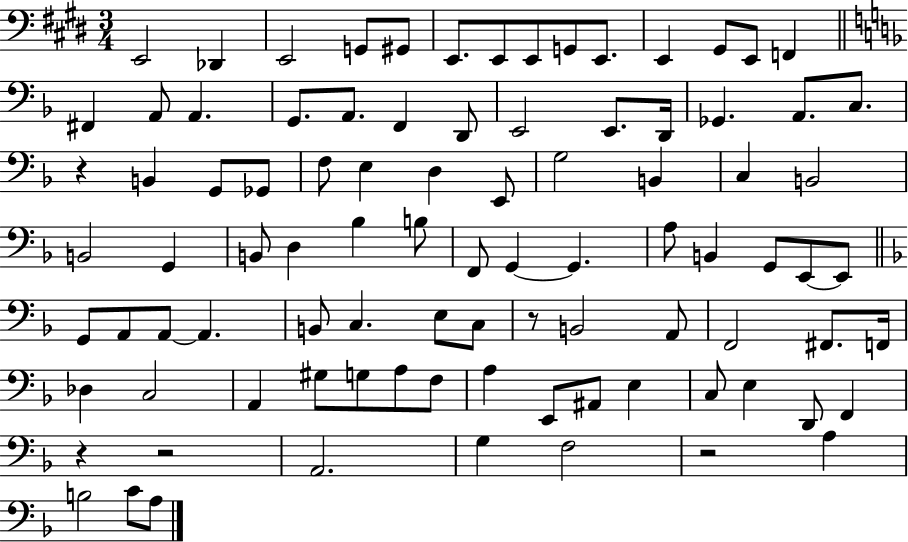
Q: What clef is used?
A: bass